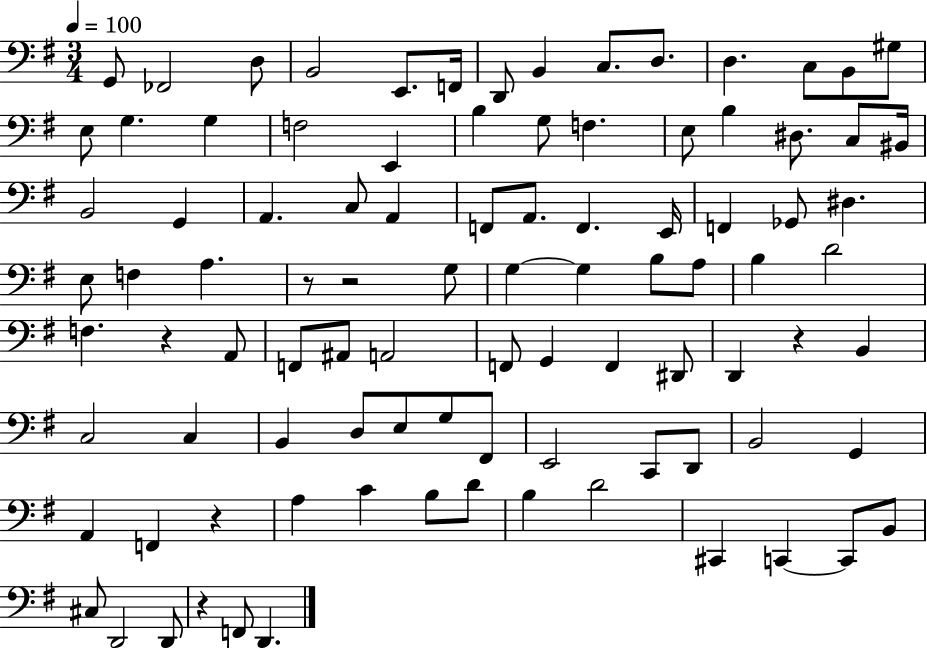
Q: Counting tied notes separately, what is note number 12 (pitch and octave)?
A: C3